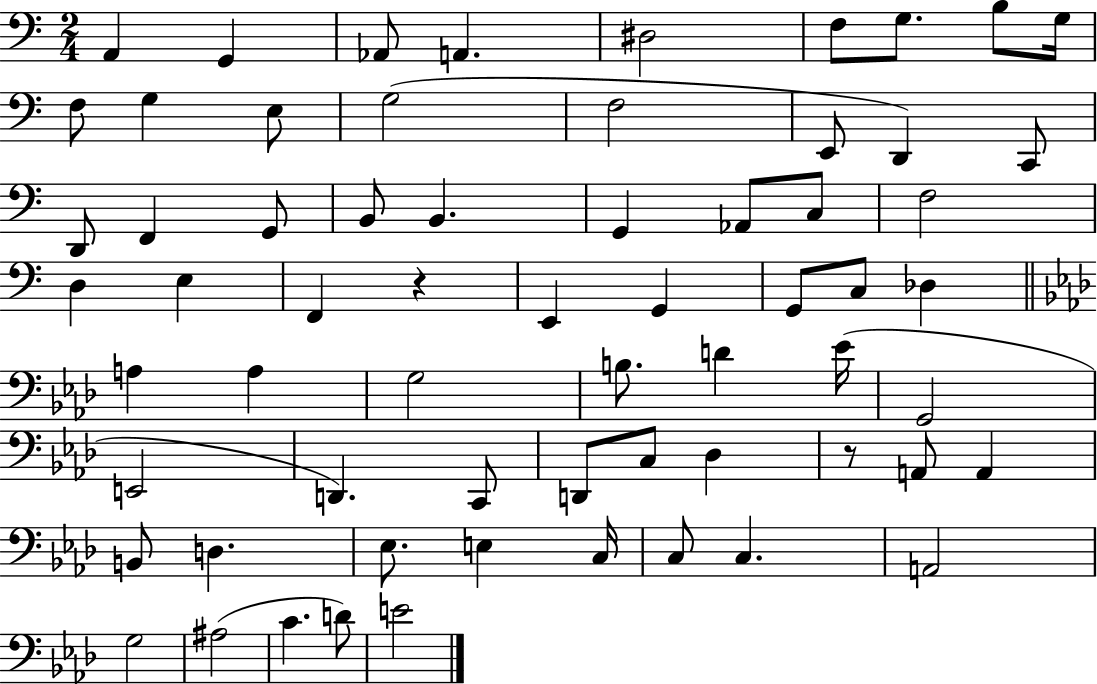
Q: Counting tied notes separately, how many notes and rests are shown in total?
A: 64